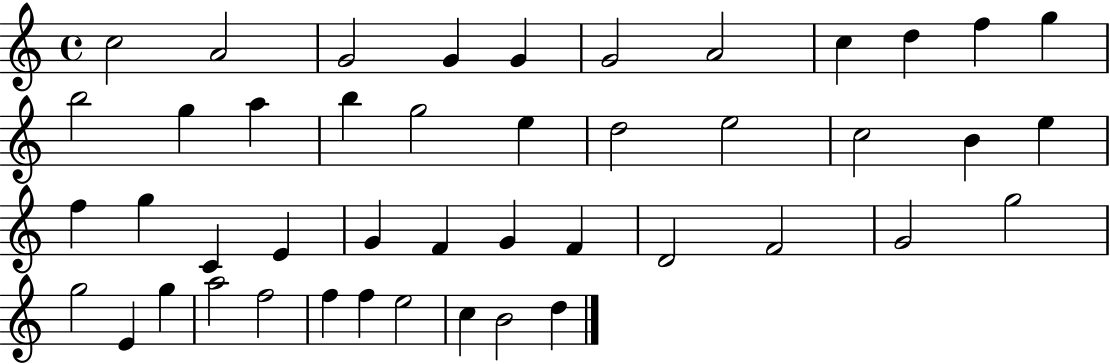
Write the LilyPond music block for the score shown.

{
  \clef treble
  \time 4/4
  \defaultTimeSignature
  \key c \major
  c''2 a'2 | g'2 g'4 g'4 | g'2 a'2 | c''4 d''4 f''4 g''4 | \break b''2 g''4 a''4 | b''4 g''2 e''4 | d''2 e''2 | c''2 b'4 e''4 | \break f''4 g''4 c'4 e'4 | g'4 f'4 g'4 f'4 | d'2 f'2 | g'2 g''2 | \break g''2 e'4 g''4 | a''2 f''2 | f''4 f''4 e''2 | c''4 b'2 d''4 | \break \bar "|."
}